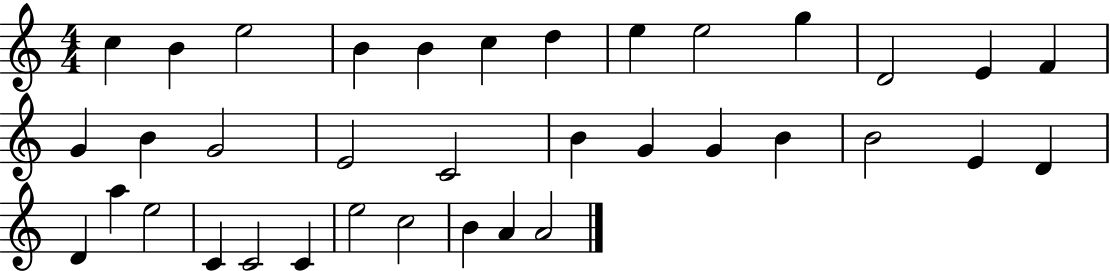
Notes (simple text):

C5/q B4/q E5/h B4/q B4/q C5/q D5/q E5/q E5/h G5/q D4/h E4/q F4/q G4/q B4/q G4/h E4/h C4/h B4/q G4/q G4/q B4/q B4/h E4/q D4/q D4/q A5/q E5/h C4/q C4/h C4/q E5/h C5/h B4/q A4/q A4/h